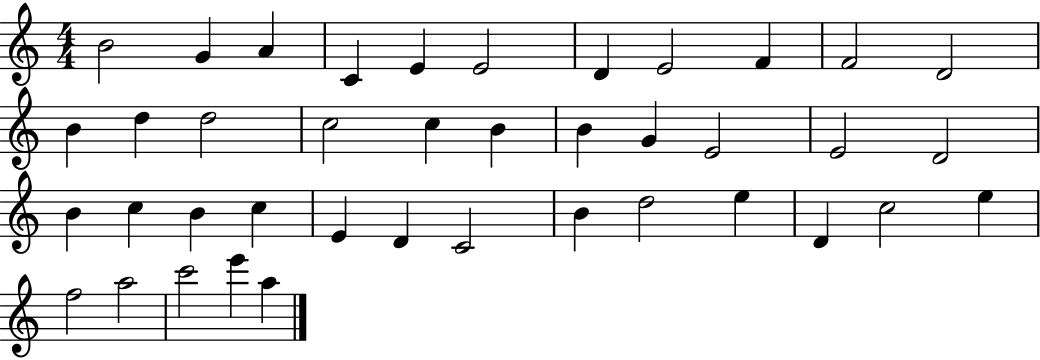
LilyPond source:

{
  \clef treble
  \numericTimeSignature
  \time 4/4
  \key c \major
  b'2 g'4 a'4 | c'4 e'4 e'2 | d'4 e'2 f'4 | f'2 d'2 | \break b'4 d''4 d''2 | c''2 c''4 b'4 | b'4 g'4 e'2 | e'2 d'2 | \break b'4 c''4 b'4 c''4 | e'4 d'4 c'2 | b'4 d''2 e''4 | d'4 c''2 e''4 | \break f''2 a''2 | c'''2 e'''4 a''4 | \bar "|."
}